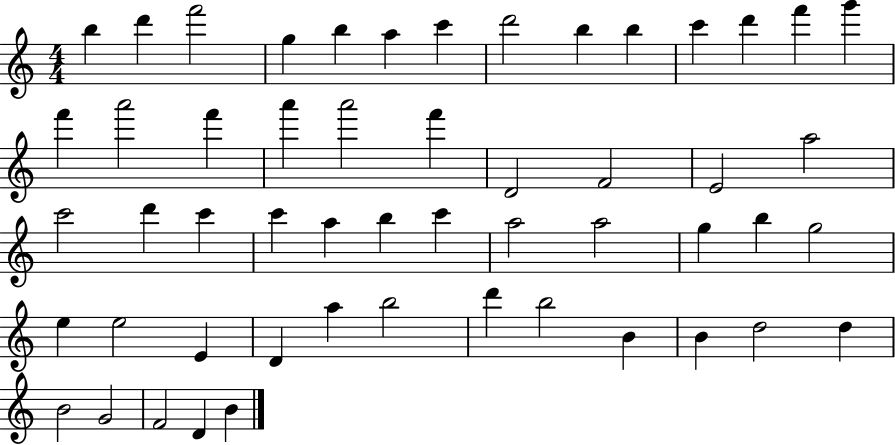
{
  \clef treble
  \numericTimeSignature
  \time 4/4
  \key c \major
  b''4 d'''4 f'''2 | g''4 b''4 a''4 c'''4 | d'''2 b''4 b''4 | c'''4 d'''4 f'''4 g'''4 | \break f'''4 a'''2 f'''4 | a'''4 a'''2 f'''4 | d'2 f'2 | e'2 a''2 | \break c'''2 d'''4 c'''4 | c'''4 a''4 b''4 c'''4 | a''2 a''2 | g''4 b''4 g''2 | \break e''4 e''2 e'4 | d'4 a''4 b''2 | d'''4 b''2 b'4 | b'4 d''2 d''4 | \break b'2 g'2 | f'2 d'4 b'4 | \bar "|."
}